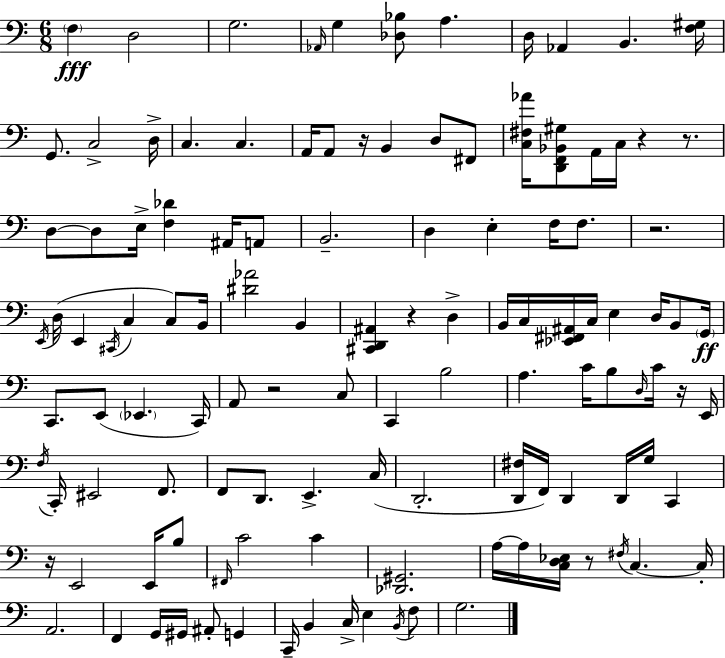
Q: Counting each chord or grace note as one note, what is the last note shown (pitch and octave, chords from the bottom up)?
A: G3